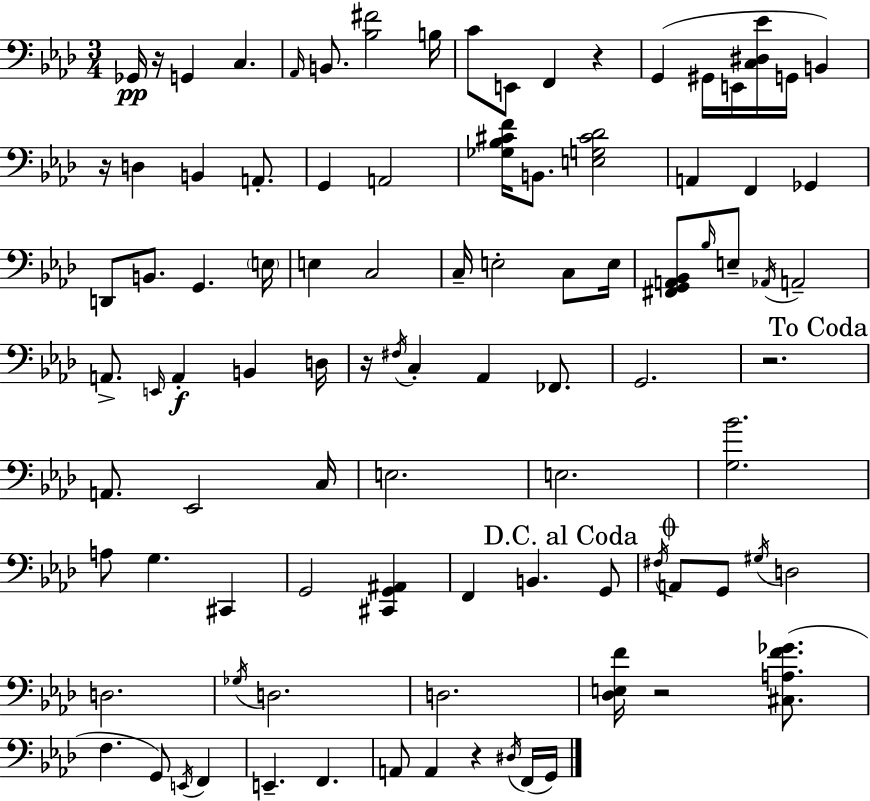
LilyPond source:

{
  \clef bass
  \numericTimeSignature
  \time 3/4
  \key aes \major
  ges,16\pp r16 g,4 c4. | \grace { aes,16 } b,8. <bes fis'>2 b16 | c'8 e,8 f,4 r4 | g,4( gis,16 e,16 <c dis ees'>16 g,16 b,4) | \break r16 d4 b,4 a,8.-. | g,4 a,2 | <ges bes cis' f'>16 b,8. <e g cis' des'>2 | a,4 f,4 ges,4 | \break d,8 b,8. g,4. \parenthesize e16 | e4 c2 | c16-- e2-. c8 e16 | <fis, g, a, bes,>8 \grace { bes16 } e8-- \acciaccatura { aes,16 } a,2-- | \break a,8.-> \grace { e,16 } a,4-.\f b,4 d16 | r16 \acciaccatura { fis16 } c4-. aes,4 fes,8. | g,2. | r2. | \break \once \override Score.RehearsalMark.break-visibility = #begin-of-line-invisible \once \override Score.RehearsalMark.self-alignment-X = #RIGHT \mark "To Coda" a,8. ees,2 c16 | e2. | e2. | <g bes'>2. | \break a8 g4. cis,4 | g,2 <cis, g, ais,>4 | f,4 b,4. g,8 | \once \override Score.RehearsalMark.break-visibility = #begin-of-line-invisible \once \override Score.RehearsalMark.self-alignment-X = #RIGHT \mark "D.C. al Coda" \acciaccatura { fis16 } <>^\markup { \musicglyph "scripts.coda" } a,8 g,8 \acciaccatura { gis16 } d2 | \break d2. | \acciaccatura { ges16 } d2. | d2. | <des e f'>16 r2 <cis a f' ges'>8.( | \break f4. g,8) \acciaccatura { e,16 } f,4 | e,4.-- f,4. | a,8 a,4 r4 \acciaccatura { dis16 }( f,16 g,16) | \bar "|."
}